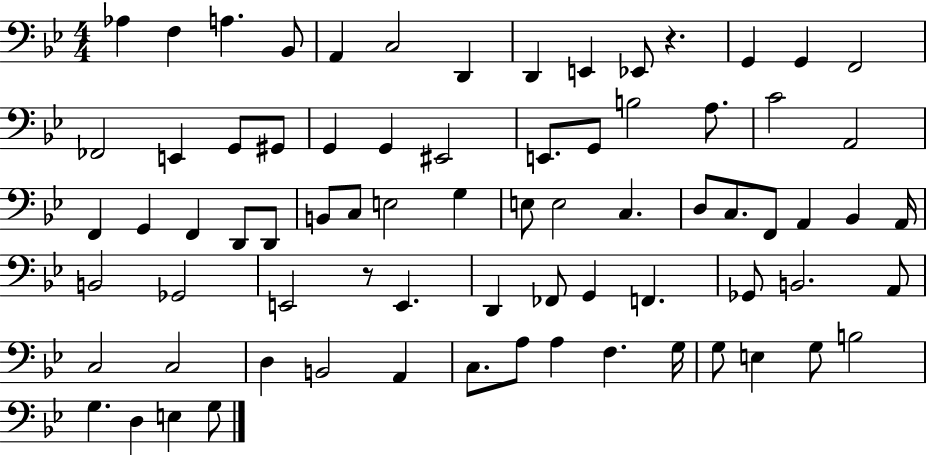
X:1
T:
M:4/4
L:1/8
K:Bb clef=bass
_A,2 F,2 =A,3 B,, | A,,2 C,4 D,,2 | D,,2 =E,,2 _E,, z3 | G,,2 G,,2 F,,4 |
_F,,4 =E,,2 G,, ^G,, | G,,2 G,,2 ^E,,4 | =E,,3/2 G,, =B,4 A,3/2 | C4 A,,4 |
F,,2 G,,2 F,,2 D,, D,, | =B,, C, =E,4 G,2 | =E, =E,4 C,3 | D, C,3/2 F,, A,,2 B,,2 A,,/2 |
=B,,4 _G,,4 | =E,,4 z =E,,3 | D,,2 _F,, G,,2 =F,,3 | _G,, =B,,6 A,, |
C,4 C,4 | D,2 =B,,4 A,,2 | C,3/2 A, A,2 F,3 G,/2 | G, =E,2 G, =B,4 |
G,3 D,2 =E,2 G, |]